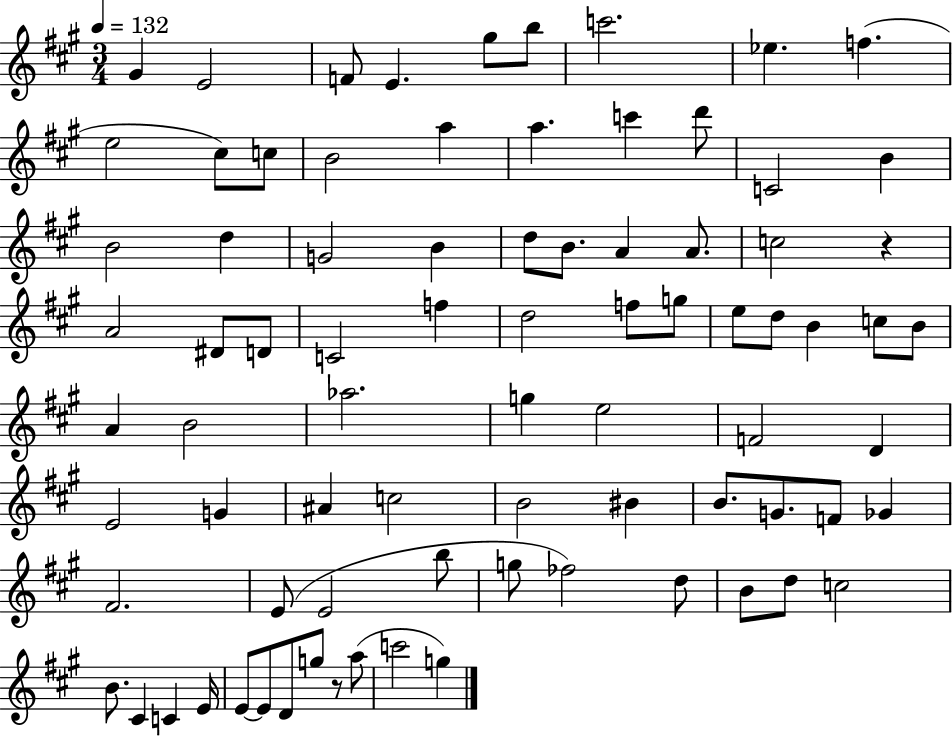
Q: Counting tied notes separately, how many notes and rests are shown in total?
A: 81